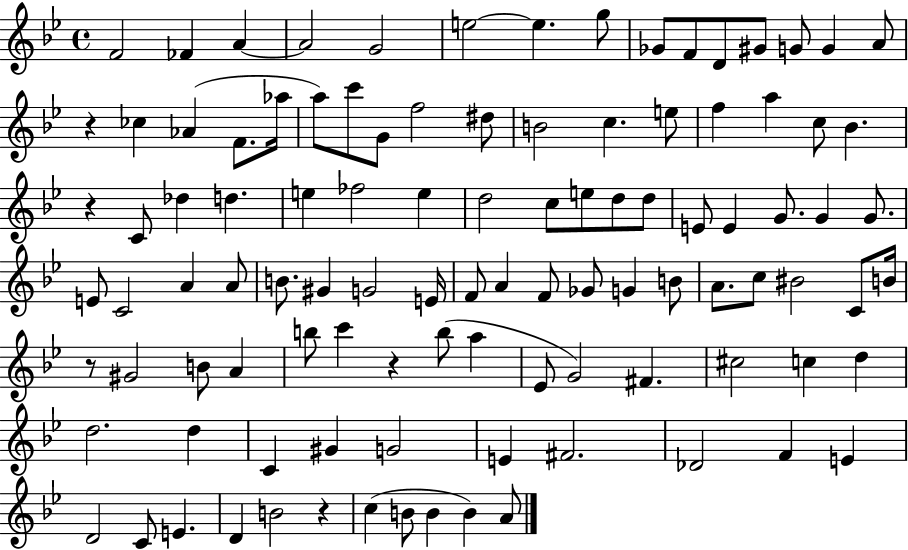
{
  \clef treble
  \time 4/4
  \defaultTimeSignature
  \key bes \major
  f'2 fes'4 a'4~ | a'2 g'2 | e''2~ e''4. g''8 | ges'8 f'8 d'8 gis'8 g'8 g'4 a'8 | \break r4 ces''4 aes'4( f'8. aes''16 | a''8) c'''8 g'8 f''2 dis''8 | b'2 c''4. e''8 | f''4 a''4 c''8 bes'4. | \break r4 c'8 des''4 d''4. | e''4 fes''2 e''4 | d''2 c''8 e''8 d''8 d''8 | e'8 e'4 g'8. g'4 g'8. | \break e'8 c'2 a'4 a'8 | b'8. gis'4 g'2 e'16 | f'8 a'4 f'8 ges'8 g'4 b'8 | a'8. c''8 bis'2 c'8 b'16 | \break r8 gis'2 b'8 a'4 | b''8 c'''4 r4 b''8( a''4 | ees'8 g'2) fis'4. | cis''2 c''4 d''4 | \break d''2. d''4 | c'4 gis'4 g'2 | e'4 fis'2. | des'2 f'4 e'4 | \break d'2 c'8 e'4. | d'4 b'2 r4 | c''4( b'8 b'4 b'4) a'8 | \bar "|."
}